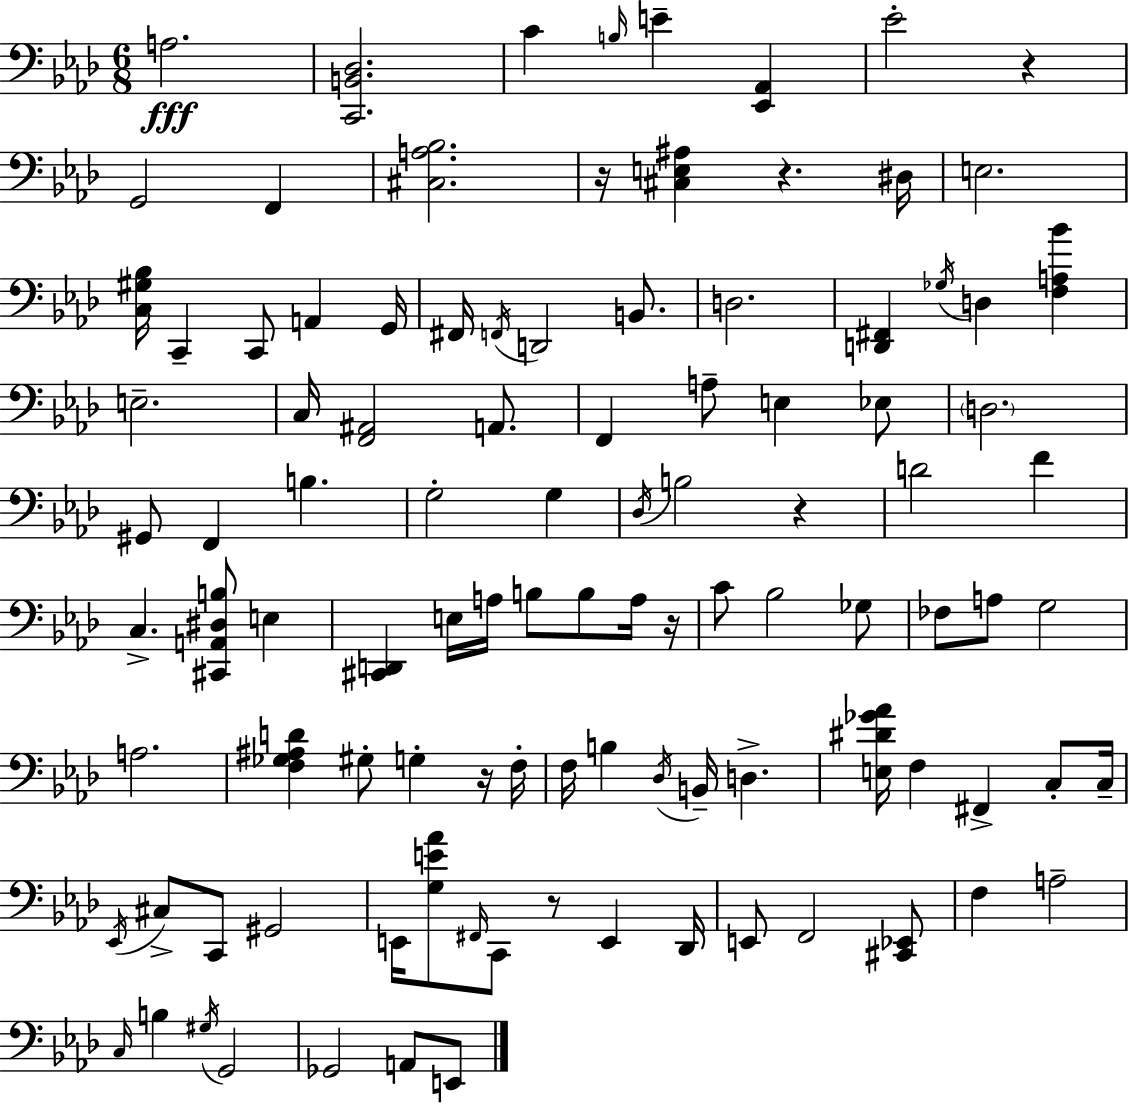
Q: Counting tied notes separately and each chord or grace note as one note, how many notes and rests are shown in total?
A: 104